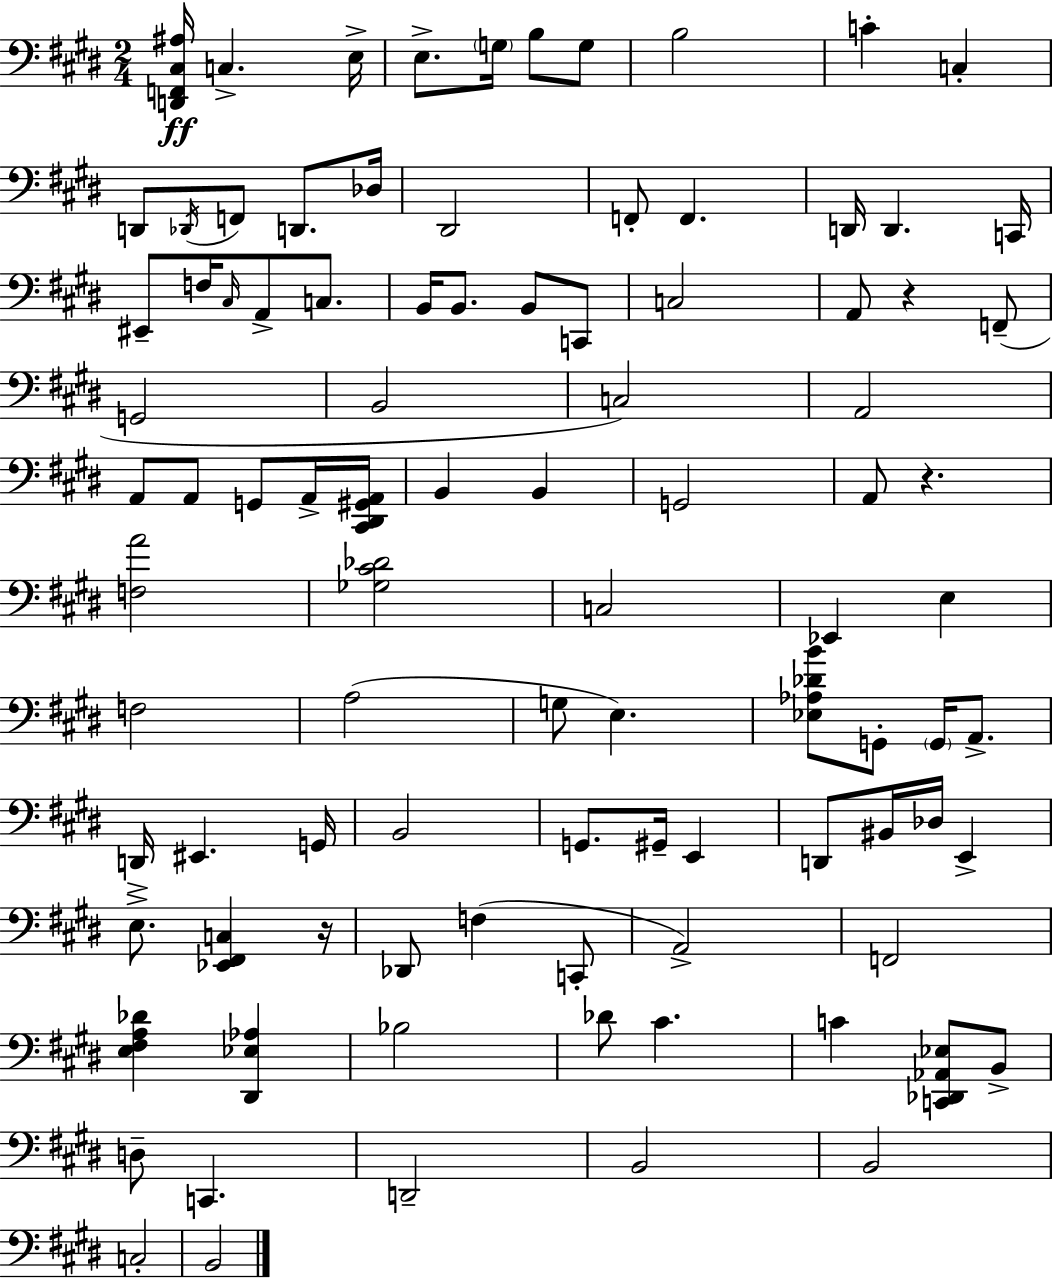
X:1
T:
M:2/4
L:1/8
K:E clef=bass
!ff![=D,,=F,,C,^A,]/2 !accent!=C,3 !accent!E,/2 | !accent!E,3/2 =G,/2 B, =G, | B,4 | .=C2 .=C,2 |
=D,, {/_D,,/2} =F,, =D,,3/2 _D,/2 | D,,4 | .=F,, =F,,3 | =D,,/2 =D,,3 =C,,/2 |
!tenuto!^E,, =F,/2 {C,/2} !accent!A,, =C,3/2 | B,,/2 B,,3/2 B,, =C,, | =C,4 | A,, z2 (!tenuto!=F,, |
=G,,4 | B,,4 | =C,4) | A,,4 |
A,, A,, =G,, !accent!A,,/2 [C,,D,,^G,,A,,]/2 | B,,2 B,,2 | =G,,4 | A,, z3 |
[=F,A]4 | [_G,C_D]4 | =C,4 | _E,,2 =E,2 |
=F,4 | (A,4 | =G, E,3) | [_E,_A,_DB] .=G,, =G,,/2 !accent!=A,,3/2 |
!accent!=D,,/2 ^E,,3 =G,,/2 | B,,4 | =G,,3/2 !tenuto!^G,,/2 E,,2 | =D,, ^B,,/2 _D,/2 !accent!E,,2 |
!accent!E,3/2 [_E,,F,,=C,]2 z/2 | _D,, (=F,2 .=C,, | !accent!A,,4) | =F,,4 |
[E,F,A,_D]2 [^D,,_E,_A,]2 | _B,4 | _D C3 | =C2 [=C,,_D,,_A,,_E,] !accent!B,, |
!tenuto!=D, =C,,3 | !tenuto!=D,,4 | B,,4 | B,,4 |
.=C,4 | B,,4 |]